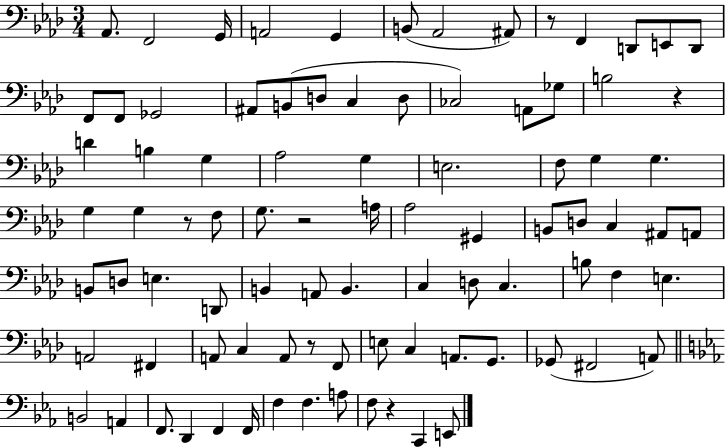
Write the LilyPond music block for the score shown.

{
  \clef bass
  \numericTimeSignature
  \time 3/4
  \key aes \major
  aes,8. f,2 g,16 | a,2 g,4 | b,8( aes,2 ais,8) | r8 f,4 d,8 e,8 d,8 | \break f,8 f,8 ges,2 | ais,8 b,8( d8 c4 d8 | ces2) a,8 ges8 | b2 r4 | \break d'4 b4 g4 | aes2 g4 | e2. | f8 g4 g4. | \break g4 g4 r8 f8 | g8. r2 a16 | aes2 gis,4 | b,8 d8 c4 ais,8 a,8 | \break b,8 d8 e4. d,8 | b,4 a,8 b,4. | c4 d8 c4. | b8 f4 e4. | \break a,2 fis,4 | a,8 c4 a,8 r8 f,8 | e8 c4 a,8. g,8. | ges,8( fis,2 a,8) | \break \bar "||" \break \key ees \major b,2 a,4 | f,8. d,4 f,4 f,16 | f4 f4. a8 | f8 r4 c,4 e,8 | \break \bar "|."
}